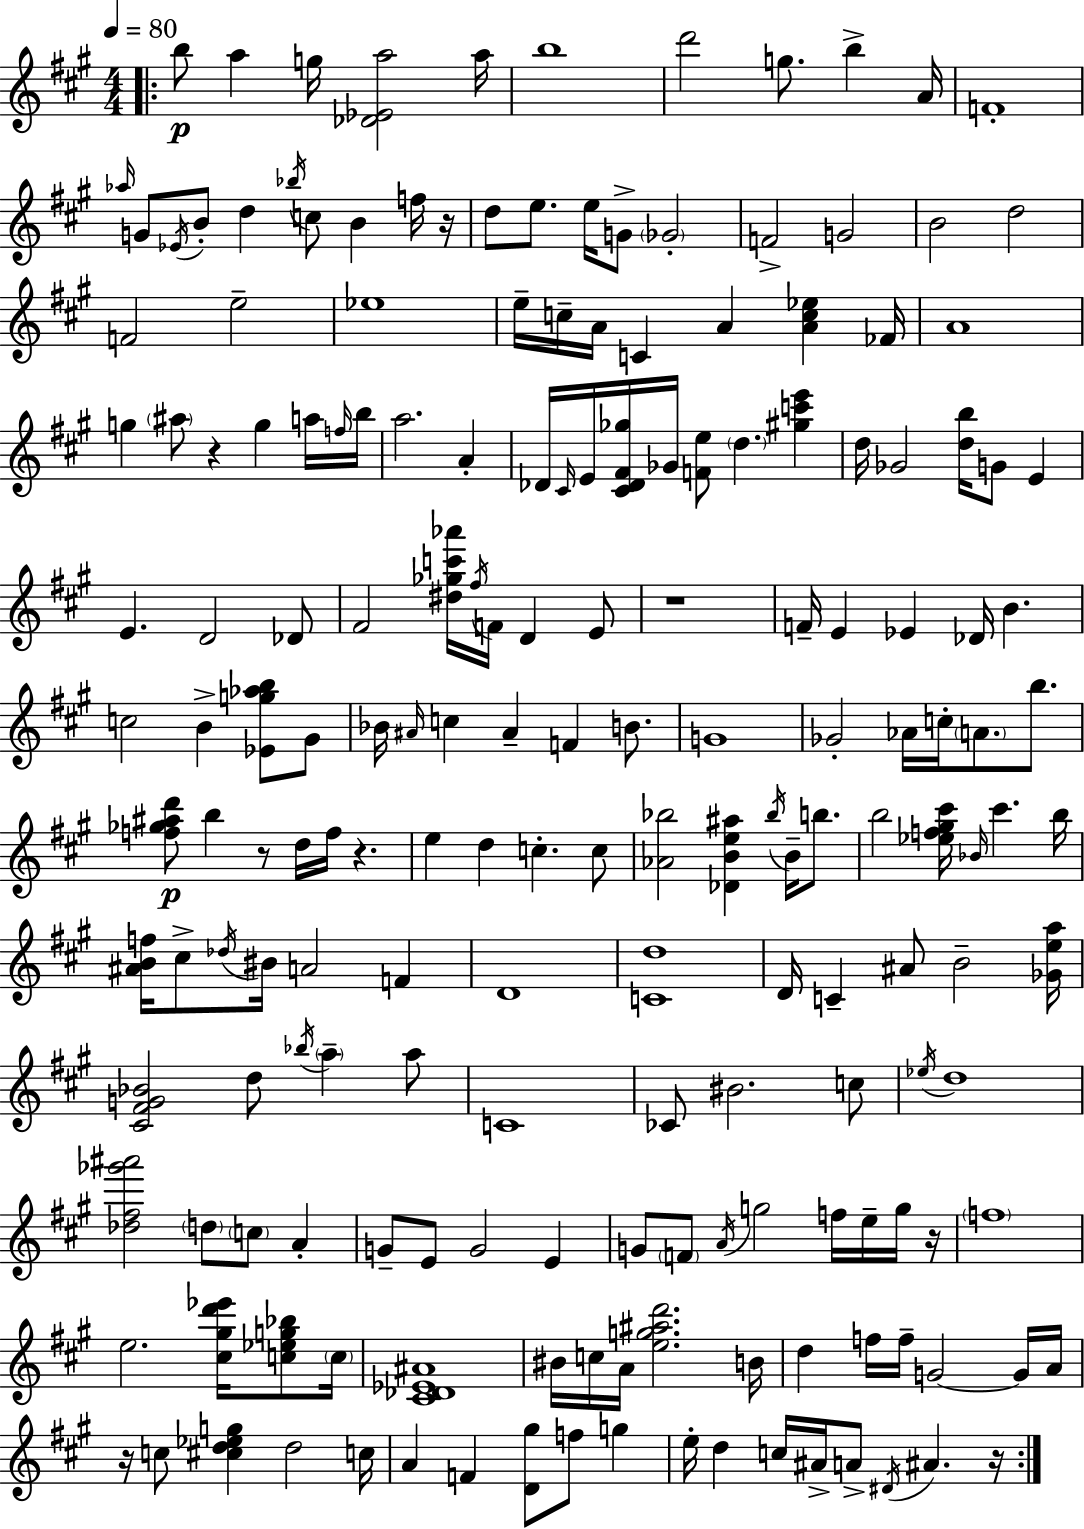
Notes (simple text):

B5/e A5/q G5/s [Db4,Eb4,A5]/h A5/s B5/w D6/h G5/e. B5/q A4/s F4/w {Ab5/s} G4/e {Eb4/s} B4/e D5/q {Bb5/s} C5/e B4/q F5/s R/s D5/e E5/e. E5/s G4/e Gb4/h F4/h G4/h B4/h D5/h F4/h E5/h Eb5/w E5/s C5/s A4/s C4/q A4/q [A4,C5,Eb5]/q Fb4/s A4/w G5/q A#5/e R/q G5/q A5/s {F5/s} B5/s A5/h. A4/q Db4/s {C#4/s} E4/s [C#4,Db4,F#4,Gb5]/s Gb4/s [F4,E5]/e D5/q. [G#5,C6,E6]/q D5/s Gb4/h [D5,B5]/s G4/e E4/q E4/q. D4/h Db4/e F#4/h [D#5,Gb5,C6,Ab6]/s {F#5/s} F4/s D4/q E4/e R/w F4/s E4/q Eb4/q Db4/s B4/q. C5/h B4/q [Eb4,G5,Ab5,B5]/e G#4/e Bb4/s {A#4/s} C5/q A#4/q F4/q B4/e. G4/w Gb4/h Ab4/s C5/s A4/e. B5/e. [F5,Gb5,A#5,D6]/e B5/q R/e D5/s F5/s R/q. E5/q D5/q C5/q. C5/e [Ab4,Bb5]/h [Db4,B4,E5,A#5]/q {Bb5/s} B4/s B5/e. B5/h [Eb5,F5,G#5,C#6]/s {Bb4/s} C#6/q. B5/s [A#4,B4,F5]/s C#5/e {Db5/s} B#4/s A4/h F4/q D4/w [C4,D5]/w D4/s C4/q A#4/e B4/h [Gb4,E5,A5]/s [C#4,F#4,G4,Bb4]/h D5/e {Bb5/s} A5/q A5/e C4/w Cb4/e B#4/h. C5/e {Eb5/s} D5/w [Db5,F#5,Gb6,A#6]/h D5/e C5/e A4/q G4/e E4/e G4/h E4/q G4/e F4/e {A4/s} G5/h F5/s E5/s G5/s R/s F5/w E5/h. [C#5,G#5,D6,Eb6]/s [C5,Eb5,G5,Bb5]/e C5/s [C#4,Db4,Eb4,A#4]/w B#4/s C5/s A4/s [E5,G5,A#5,D6]/h. B4/s D5/q F5/s F5/s G4/h G4/s A4/s R/s C5/e [C#5,D5,Eb5,G5]/q D5/h C5/s A4/q F4/q [D4,G#5]/e F5/e G5/q E5/s D5/q C5/s A#4/s A4/e {D#4/s} A#4/q. R/s